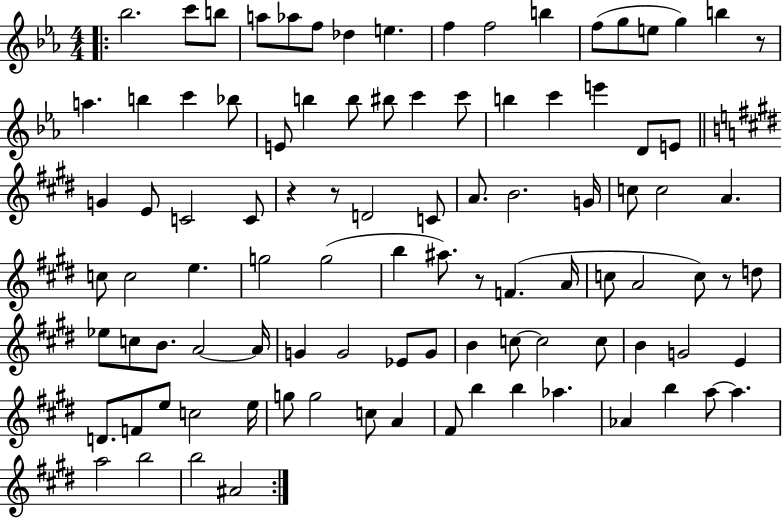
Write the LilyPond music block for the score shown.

{
  \clef treble
  \numericTimeSignature
  \time 4/4
  \key ees \major
  \repeat volta 2 { \bar ".|:" bes''2. c'''8 b''8 | a''8 aes''8 f''8 des''4 e''4. | f''4 f''2 b''4 | f''8( g''8 e''8 g''4) b''4 r8 | \break a''4. b''4 c'''4 bes''8 | e'8 b''4 b''8 bis''8 c'''4 c'''8 | b''4 c'''4 e'''4 d'8 e'8 | \bar "||" \break \key e \major g'4 e'8 c'2 c'8 | r4 r8 d'2 c'8 | a'8. b'2. g'16 | c''8 c''2 a'4. | \break c''8 c''2 e''4. | g''2 g''2( | b''4 ais''8.) r8 f'4.( a'16 | c''8 a'2 c''8) r8 d''8 | \break ees''8 c''8 b'8. a'2~ a'16 | g'4 g'2 ees'8 g'8 | b'4 c''8~ c''2 c''8 | b'4 g'2 e'4 | \break d'8. f'8 e''8 c''2 e''16 | g''8 g''2 c''8 a'4 | fis'8 b''4 b''4 aes''4. | aes'4 b''4 a''8~ a''4. | \break a''2 b''2 | b''2 ais'2 | }
}